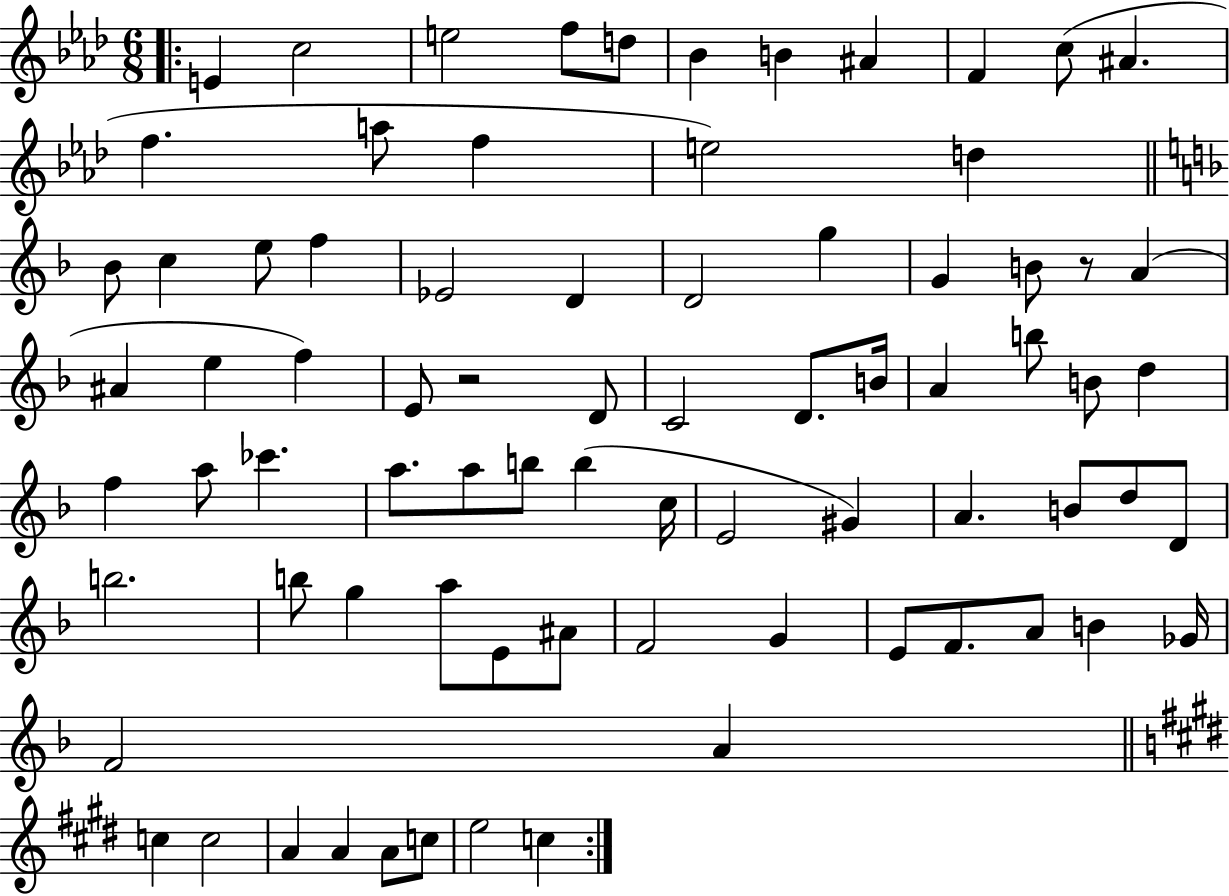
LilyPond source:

{
  \clef treble
  \numericTimeSignature
  \time 6/8
  \key aes \major
  \repeat volta 2 { \bar ".|:" e'4 c''2 | e''2 f''8 d''8 | bes'4 b'4 ais'4 | f'4 c''8( ais'4. | \break f''4. a''8 f''4 | e''2) d''4 | \bar "||" \break \key d \minor bes'8 c''4 e''8 f''4 | ees'2 d'4 | d'2 g''4 | g'4 b'8 r8 a'4( | \break ais'4 e''4 f''4) | e'8 r2 d'8 | c'2 d'8. b'16 | a'4 b''8 b'8 d''4 | \break f''4 a''8 ces'''4. | a''8. a''8 b''8 b''4( c''16 | e'2 gis'4) | a'4. b'8 d''8 d'8 | \break b''2. | b''8 g''4 a''8 e'8 ais'8 | f'2 g'4 | e'8 f'8. a'8 b'4 ges'16 | \break f'2 a'4 | \bar "||" \break \key e \major c''4 c''2 | a'4 a'4 a'8 c''8 | e''2 c''4 | }
}